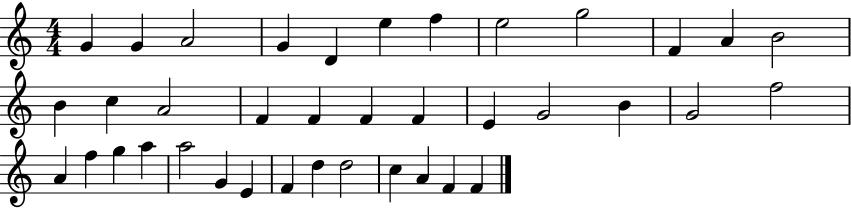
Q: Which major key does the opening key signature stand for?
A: C major